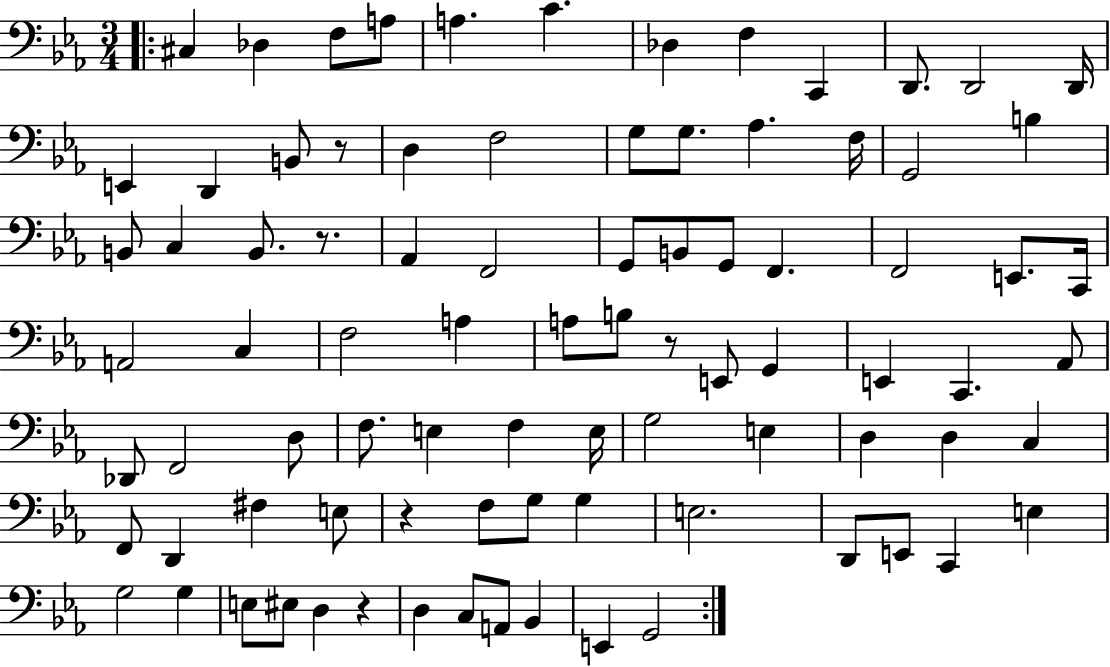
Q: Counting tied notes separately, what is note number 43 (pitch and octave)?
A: G2